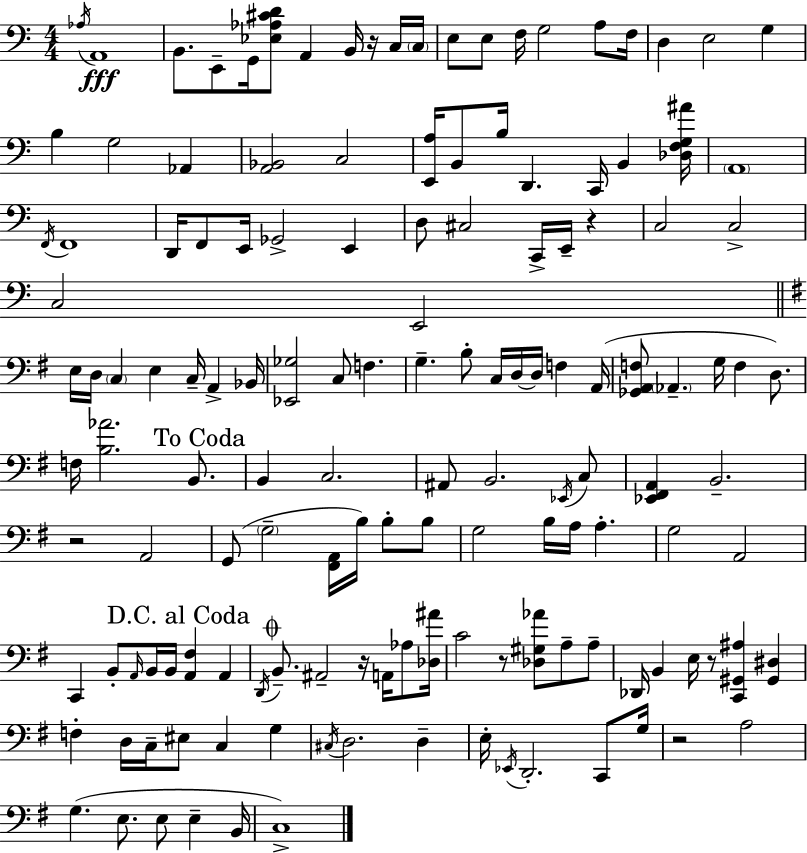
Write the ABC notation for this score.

X:1
T:
M:4/4
L:1/8
K:C clef=bass
{/_A,/2} !fff!=A,,8 | B,,3/2 !tenuto!E,, G,,/2 [_E,_A,^CD] =A,,2 B,,/2 z/2 =C,/2 =C,/2 | E, E, F,/2 G,4 A, F,/2 | D,2 E,4 G,2 |
B,2 G,4 _A,,2 | [A,,_B,,]4 C,4 | [E,,A,]/2 B,, B,/2 D,,3 C,,/2 B,,2 [_D,F,G,^A]/2 | A,,8 |
{/F,,/2} F,,8 | D,,/2 F,, E,,/2 !accent!_G,,4 E,,2 | D, ^C,4 !accent!=C,,/2 !tenuto!E,,/2 z2 | C,4 !accent!C,4 |
C,4 E,,4 ||
K:Em clef=bass
E,/2 D,/2 C,2 E,2 !tenuto!C,/2 !accent!A,,2 _B,,/2 | [_E,,_G,]4 C, =F,3 | !tenuto!G,3 .B, C,/2 D,/2- D,/2 =F,2 (A,,/2 | [_G,,A,,=F,] !tenuto!_A,,3 =G,/2 =F,2 D,3/2) |
=F,/2 [B,_A]6 B,,3/2 "^To Coda"| B,,2 C,6 | ^A,, B,,6 {/_E,,/2} C, | [_E,,F,,A,,]2 !tenuto!B,,6 |
z4 A,,4 | (G,, !tenuto!G,4 [F,,A,,]/2 B,/2) .B, B, | G,4 B,/2 A,/2 .A,3 | G,4 A,,4 |
C,,2 .B,, {A,,/2} B,,/2 B,,/2 [A,,F,]2 A,,2 "^D.C. al Coda"| {/D,,/2} !coda!!tenuto!B,,3/2 !tenuto!^A,,4 z/2 =A,,/2 _A, [_D,^A]/2 | C4 z [_D,^G,_A] !tenuto!=A, !tenuto!=A, | _D,,/2 B,,2 E,/2 z [C,,^G,,^A,]2 [^G,,^D,]2 |
.=F,2 D,/2 !tenuto!C,/2 ^E, C,2 G,2 | {/^C,/2} D,6 !tenuto!D,2 | .E,/2 {/_E,,/2} .D,,6 C,, G,/2 | z4 A,4 |
(G,3 E,3/2 E, !tenuto!E,2 B,,/2 | !accent!C,8) |]